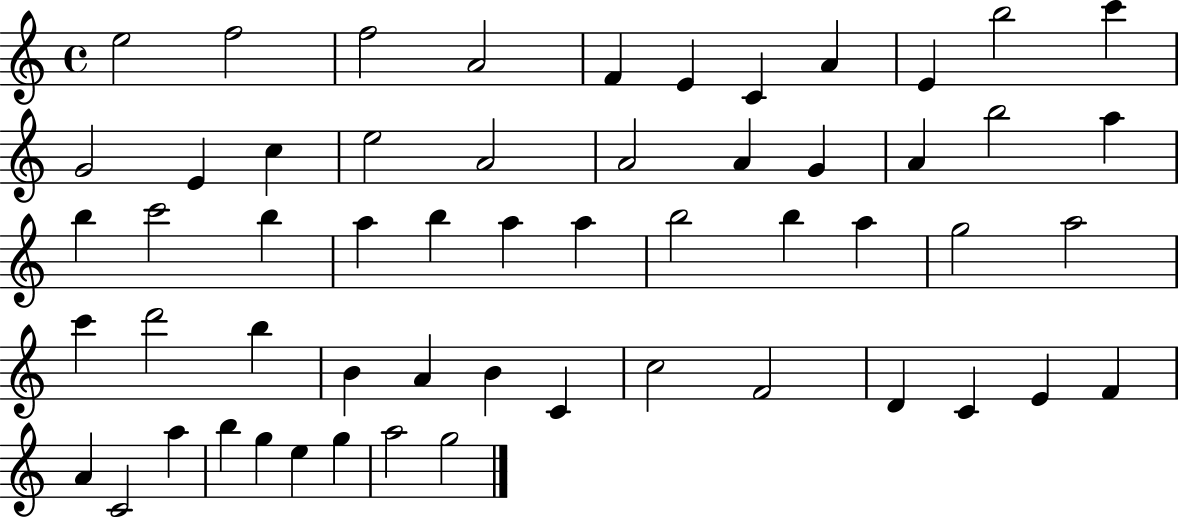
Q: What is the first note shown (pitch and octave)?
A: E5